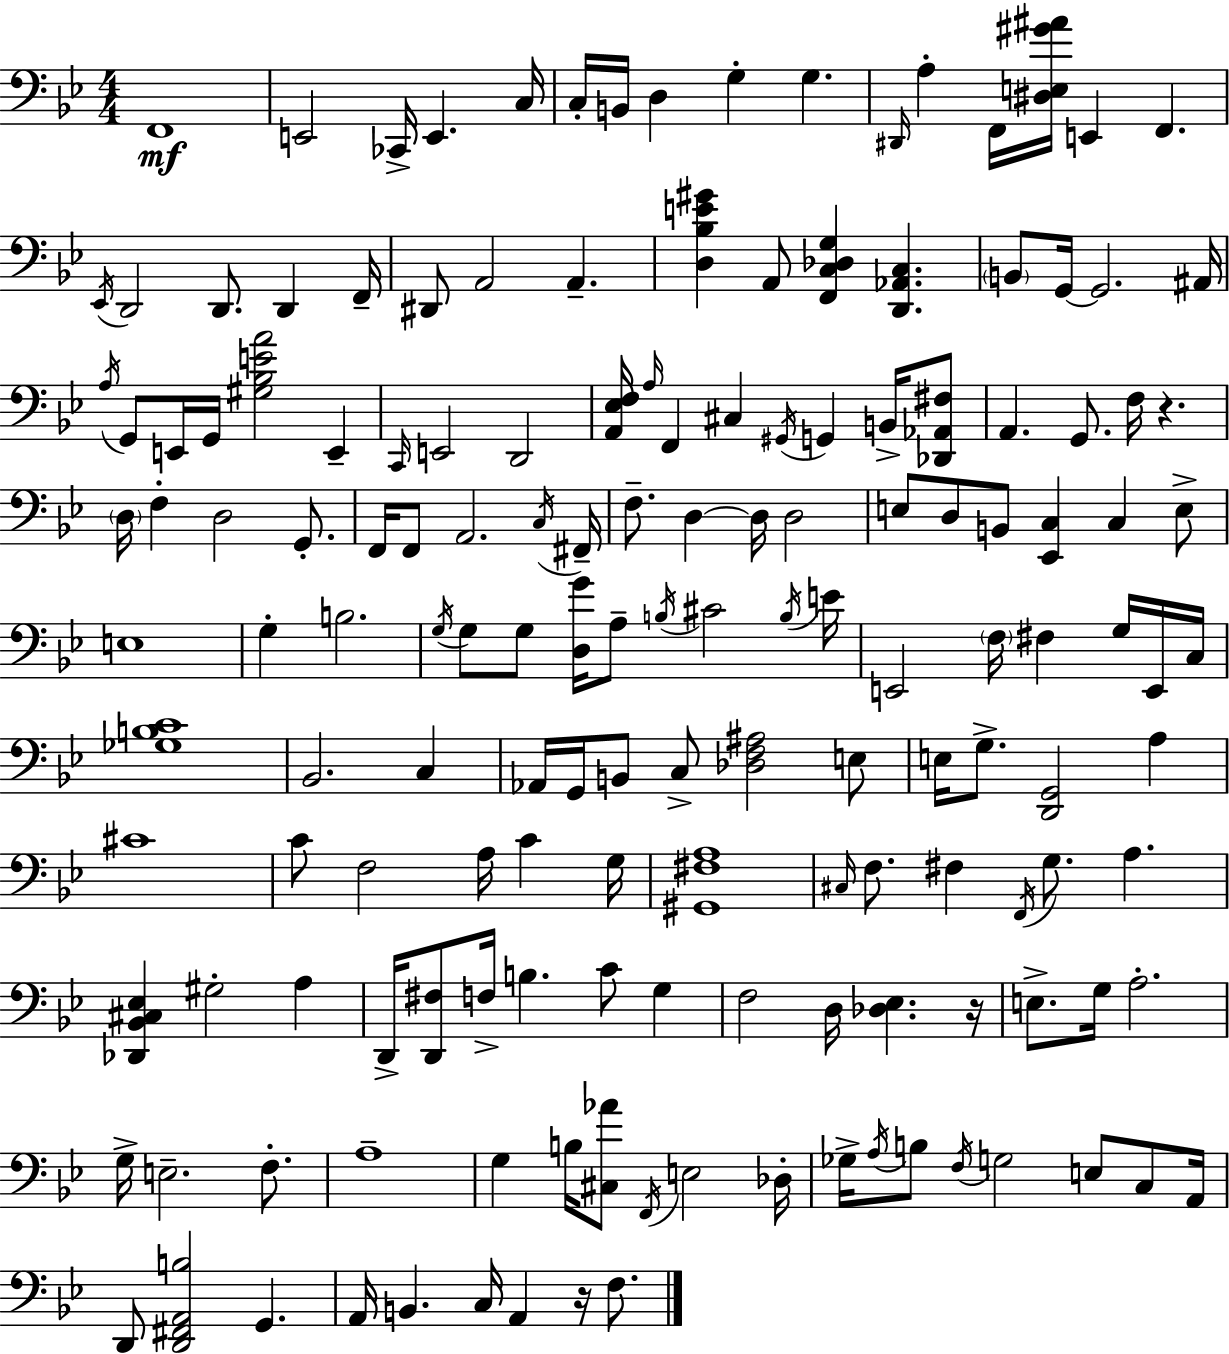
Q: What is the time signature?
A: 4/4